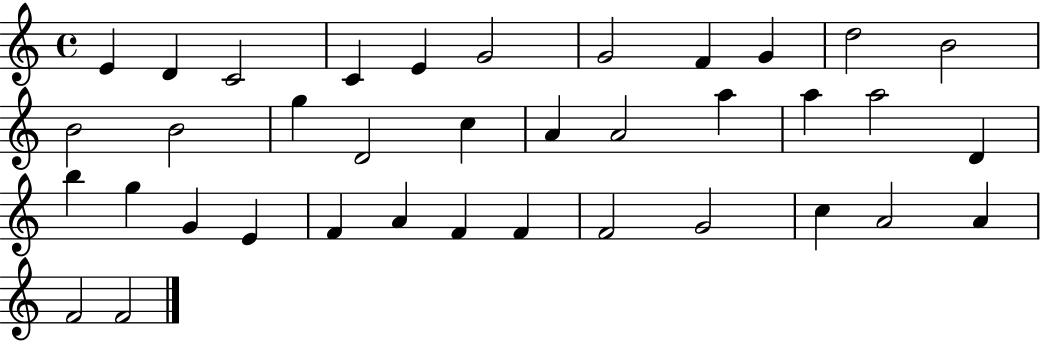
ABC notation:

X:1
T:
M:C
L:1/8
K:C
E2 D2 C4 | C2 E2 G4 | G4 F2 G2 | d4 B4 |
B4 B4 | g2 D4 c2 | A2 A4 a2 | a2 a4 D2 |
b2 g2 G2 E2 | F2 A2 F2 F2 | F4 G4 | c2 A4 A2 |
F4 F4 |]